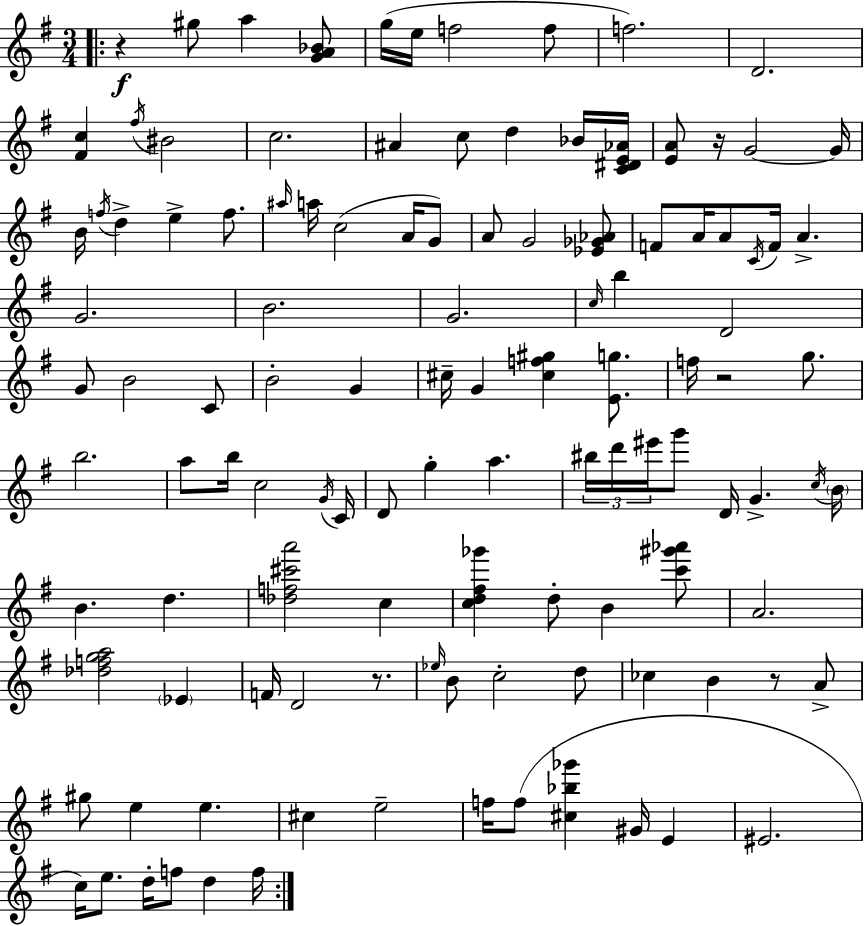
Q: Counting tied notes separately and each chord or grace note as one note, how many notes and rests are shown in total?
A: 116